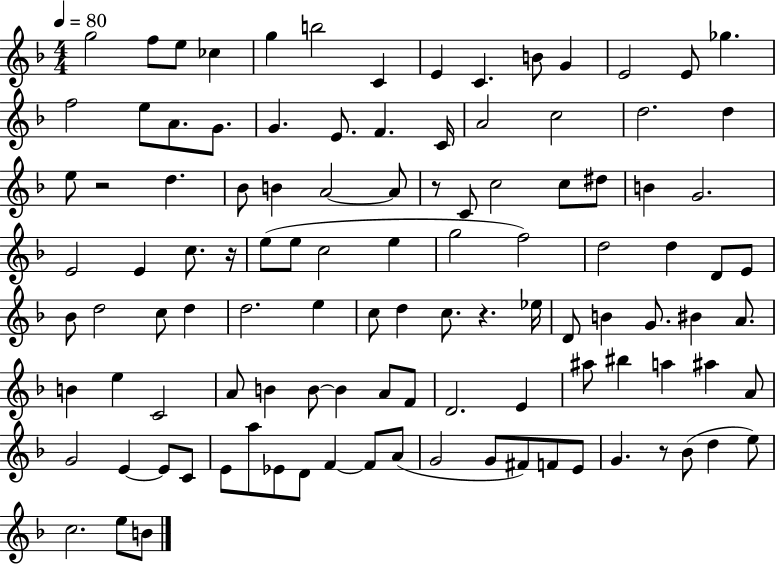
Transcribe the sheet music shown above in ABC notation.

X:1
T:
M:4/4
L:1/8
Q:1/4=80
K:F
g4 f e _c2 | g2 =b4 C2 | E2 C3 =B G2 | E4 E _g3 |
f4 e A3/2 G3/2 | G3 E3/2 F3 C/2 | A4 c4 | d6 d2 |
e z4 d3 | B =B2 A4- A | z C c4 c ^d | =B2 G6 |
E4 E2 c3/2 z/2 | (e e c4 e2 | g4 f4) | d4 d2 D E |
B d4 c d2 | d6 e2 | c d2 c3/2 z3 _e/2 | D =B2 G3/2 ^B2 A3/2 |
=B2 e2 C4 | A =B2 =B- =B2 A F | D6 E2 | ^a ^b2 =a2 ^a2 =A |
G4 E2- E C | E a _E D F2- F (A | G4 G ^F) =F E | G3 z (B d2 e) |
c6 e =B |]